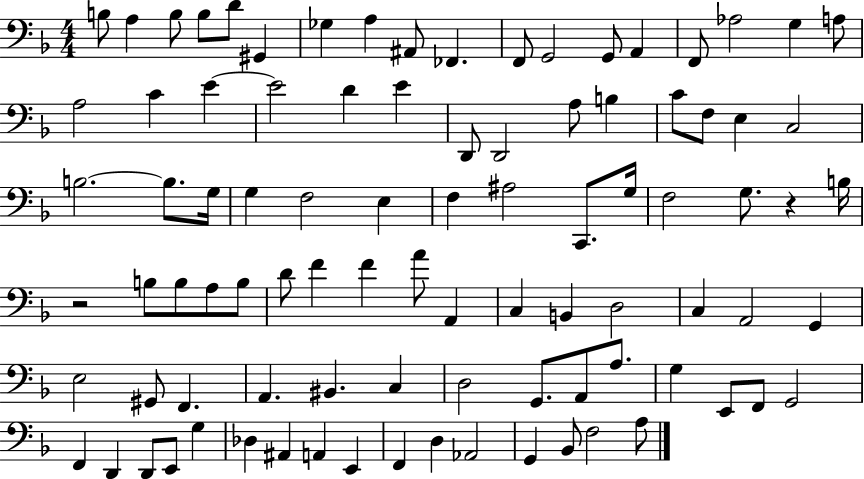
{
  \clef bass
  \numericTimeSignature
  \time 4/4
  \key f \major
  b8 a4 b8 b8 d'8 gis,4 | ges4 a4 ais,8 fes,4. | f,8 g,2 g,8 a,4 | f,8 aes2 g4 a8 | \break a2 c'4 e'4~ | e'2 d'4 e'4 | d,8 d,2 a8 b4 | c'8 f8 e4 c2 | \break b2.~ b8. g16 | g4 f2 e4 | f4 ais2 c,8. g16 | f2 g8. r4 b16 | \break r2 b8 b8 a8 b8 | d'8 f'4 f'4 a'8 a,4 | c4 b,4 d2 | c4 a,2 g,4 | \break e2 gis,8 f,4. | a,4. bis,4. c4 | d2 g,8. a,8 a8. | g4 e,8 f,8 g,2 | \break f,4 d,4 d,8 e,8 g4 | des4 ais,4 a,4 e,4 | f,4 d4 aes,2 | g,4 bes,8 f2 a8 | \break \bar "|."
}